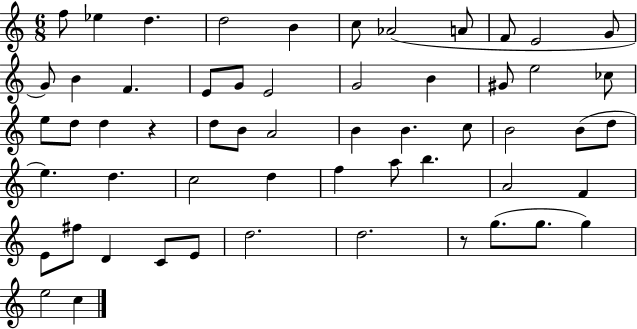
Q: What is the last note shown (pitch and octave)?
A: C5